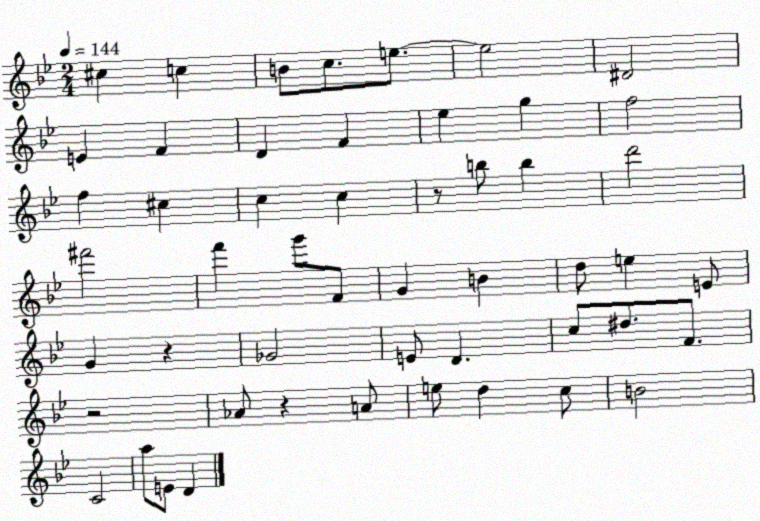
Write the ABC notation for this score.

X:1
T:
M:2/4
L:1/8
Q:1/4=144
K:Bb
^c2 =c2 | =B c3/2 =e3/2- | =e4 | ^D4 |
=E2 F2 | D2 F2 | e2 g2 | f4 |
f2 ^c2 | c2 c2 | z =b =b2 | d'4 |
^f'4 | f'2 g' F | G2 =B2 | d =e2 =E |
G2 z2 | _G4 | =E D3 | c ^d3/2 F3/2 |
z4 | _A z2 =A | =e d2 c | =B4 |
C4 | a =E D2 |]